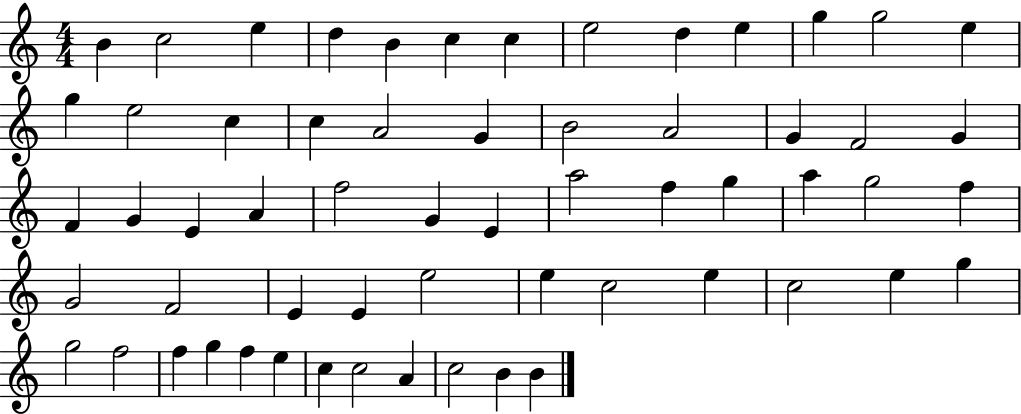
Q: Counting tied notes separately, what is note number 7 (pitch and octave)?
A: C5